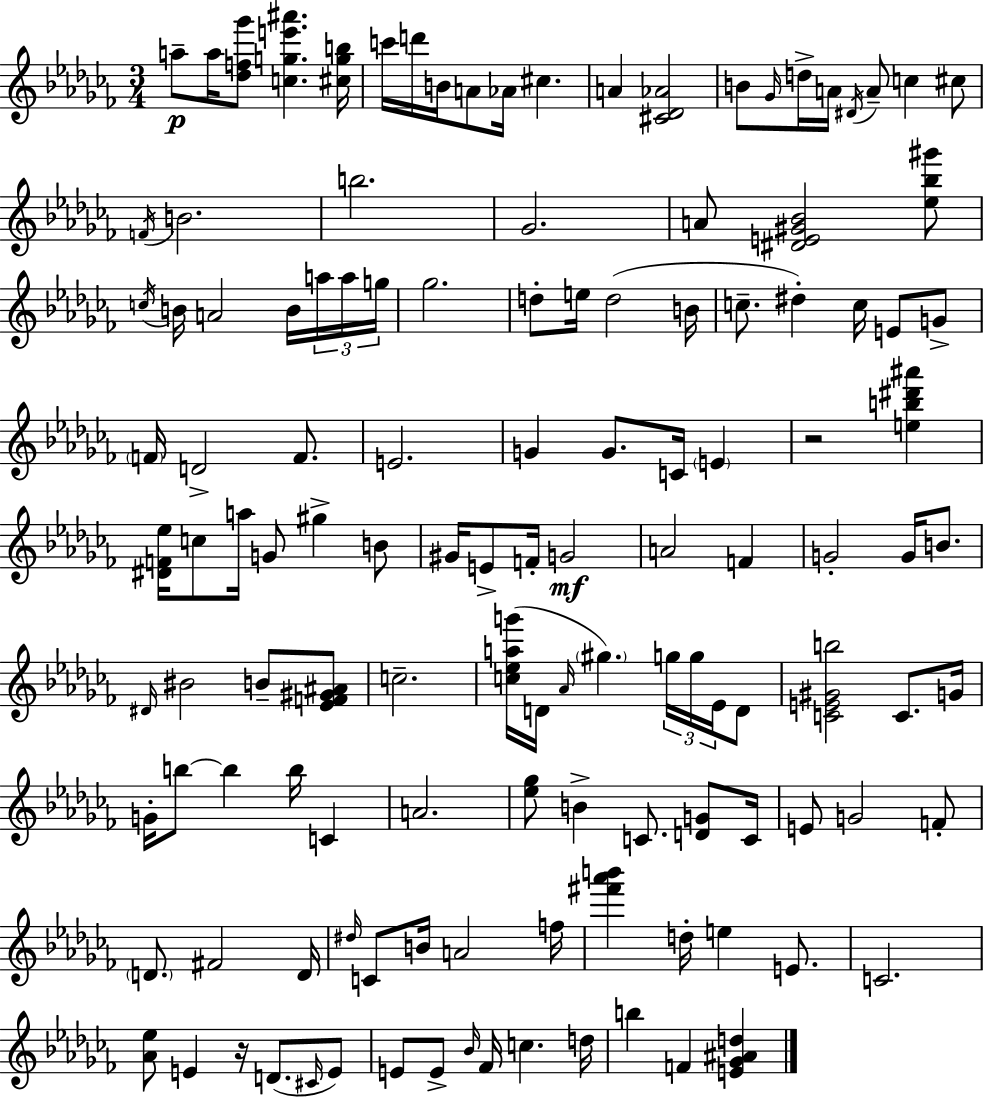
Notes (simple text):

A5/e A5/s [Db5,F5,Gb6]/e [C5,G5,E6,A#6]/q. [C#5,G5,B5]/s C6/s D6/s B4/s A4/e Ab4/s C#5/q. A4/q [C#4,Db4,Ab4]/h B4/e {Gb4/s} D5/s A4/s {D#4/s} A4/e C5/q C#5/e {F4/s} B4/h. B5/h. Gb4/h. A4/e [D#4,E4,G#4,Bb4]/h [Eb5,Bb5,G#6]/e {C5/s} B4/s A4/h B4/s 3(A5/s A5/s G5/s) Gb5/h. D5/e E5/s D5/h B4/s C5/e. D#5/q C5/s E4/e G4/e F4/s D4/h F4/e. E4/h. G4/q G4/e. C4/s E4/q R/h [E5,B5,D#6,A#6]/q [D#4,F4,Eb5]/s C5/e A5/s G4/e G#5/q B4/e G#4/s E4/e F4/s G4/h A4/h F4/q G4/h G4/s B4/e. {D#4/s} B#4/h B4/e [Eb4,F4,G#4,A#4]/e C5/h. [C5,Eb5,A5,G6]/s D4/s {Ab4/s} G#5/q. 3(G5/s G5/s Eb4/s) D4/e [C4,E4,G#4,B5]/h C4/e. G4/s G4/s B5/e B5/q B5/s C4/q A4/h. [Eb5,Gb5]/e B4/q C4/e. [D4,G4]/e C4/s E4/e G4/h F4/e D4/e. F#4/h D4/s {D#5/s} C4/e B4/s A4/h F5/s [F#6,Ab6,B6]/q D5/s E5/q E4/e. C4/h. [Ab4,Eb5]/e E4/q R/s D4/e. {C#4/s} E4/e E4/e E4/e {Bb4/s} Fb4/s C5/q. D5/s B5/q F4/q [E4,Gb4,A#4,D5]/q